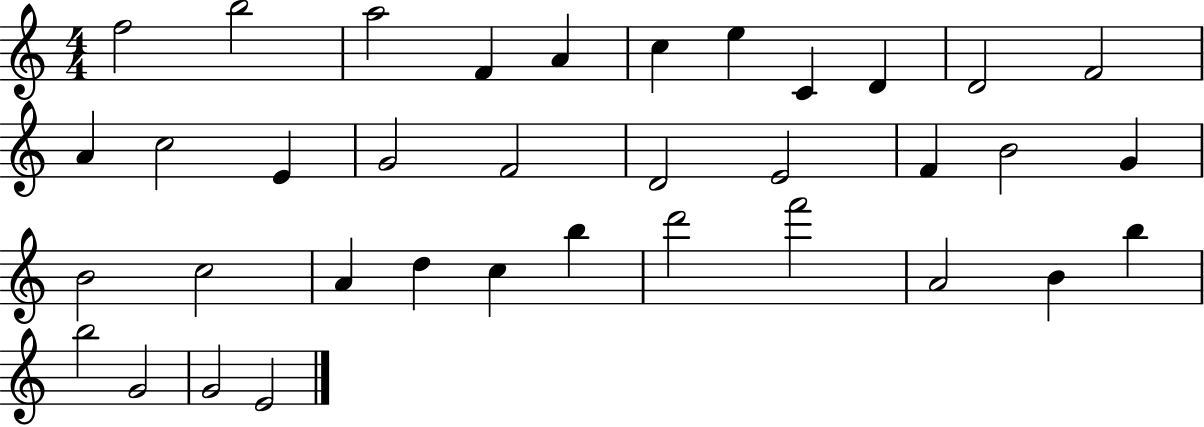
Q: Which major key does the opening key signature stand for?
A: C major